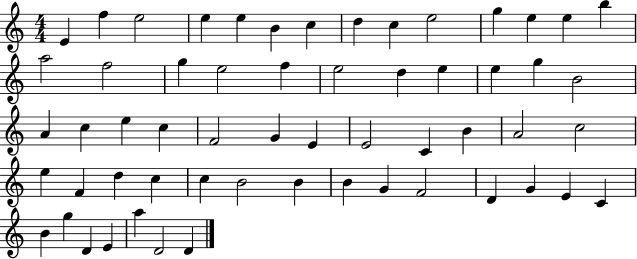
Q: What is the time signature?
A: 4/4